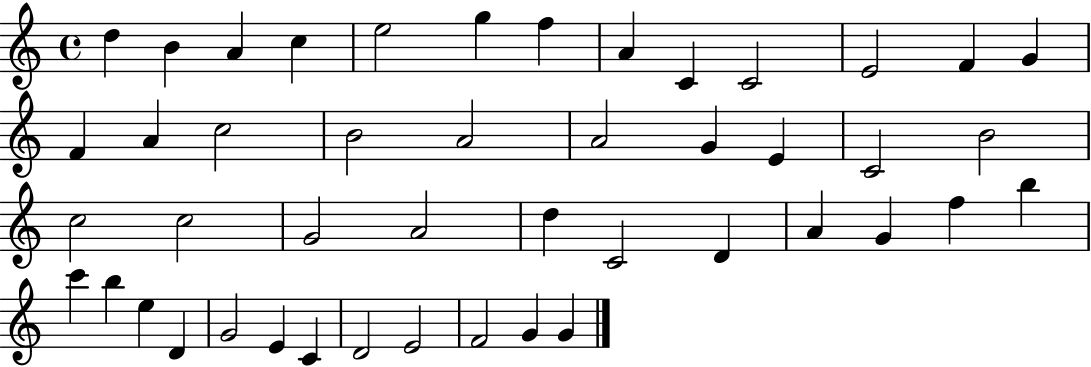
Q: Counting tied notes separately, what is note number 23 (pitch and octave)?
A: B4